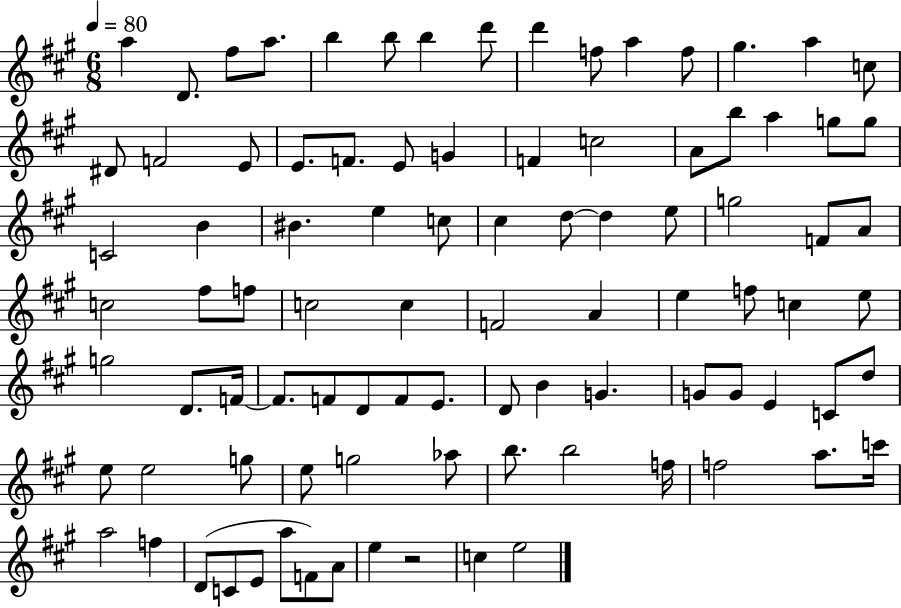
{
  \clef treble
  \numericTimeSignature
  \time 6/8
  \key a \major
  \tempo 4 = 80
  a''4 d'8. fis''8 a''8. | b''4 b''8 b''4 d'''8 | d'''4 f''8 a''4 f''8 | gis''4. a''4 c''8 | \break dis'8 f'2 e'8 | e'8. f'8. e'8 g'4 | f'4 c''2 | a'8 b''8 a''4 g''8 g''8 | \break c'2 b'4 | bis'4. e''4 c''8 | cis''4 d''8~ d''4 e''8 | g''2 f'8 a'8 | \break c''2 fis''8 f''8 | c''2 c''4 | f'2 a'4 | e''4 f''8 c''4 e''8 | \break g''2 d'8. f'16~ | f'8. f'8 d'8 f'8 e'8. | d'8 b'4 g'4. | g'8 g'8 e'4 c'8 d''8 | \break e''8 e''2 g''8 | e''8 g''2 aes''8 | b''8. b''2 f''16 | f''2 a''8. c'''16 | \break a''2 f''4 | d'8( c'8 e'8 a''8 f'8) a'8 | e''4 r2 | c''4 e''2 | \break \bar "|."
}